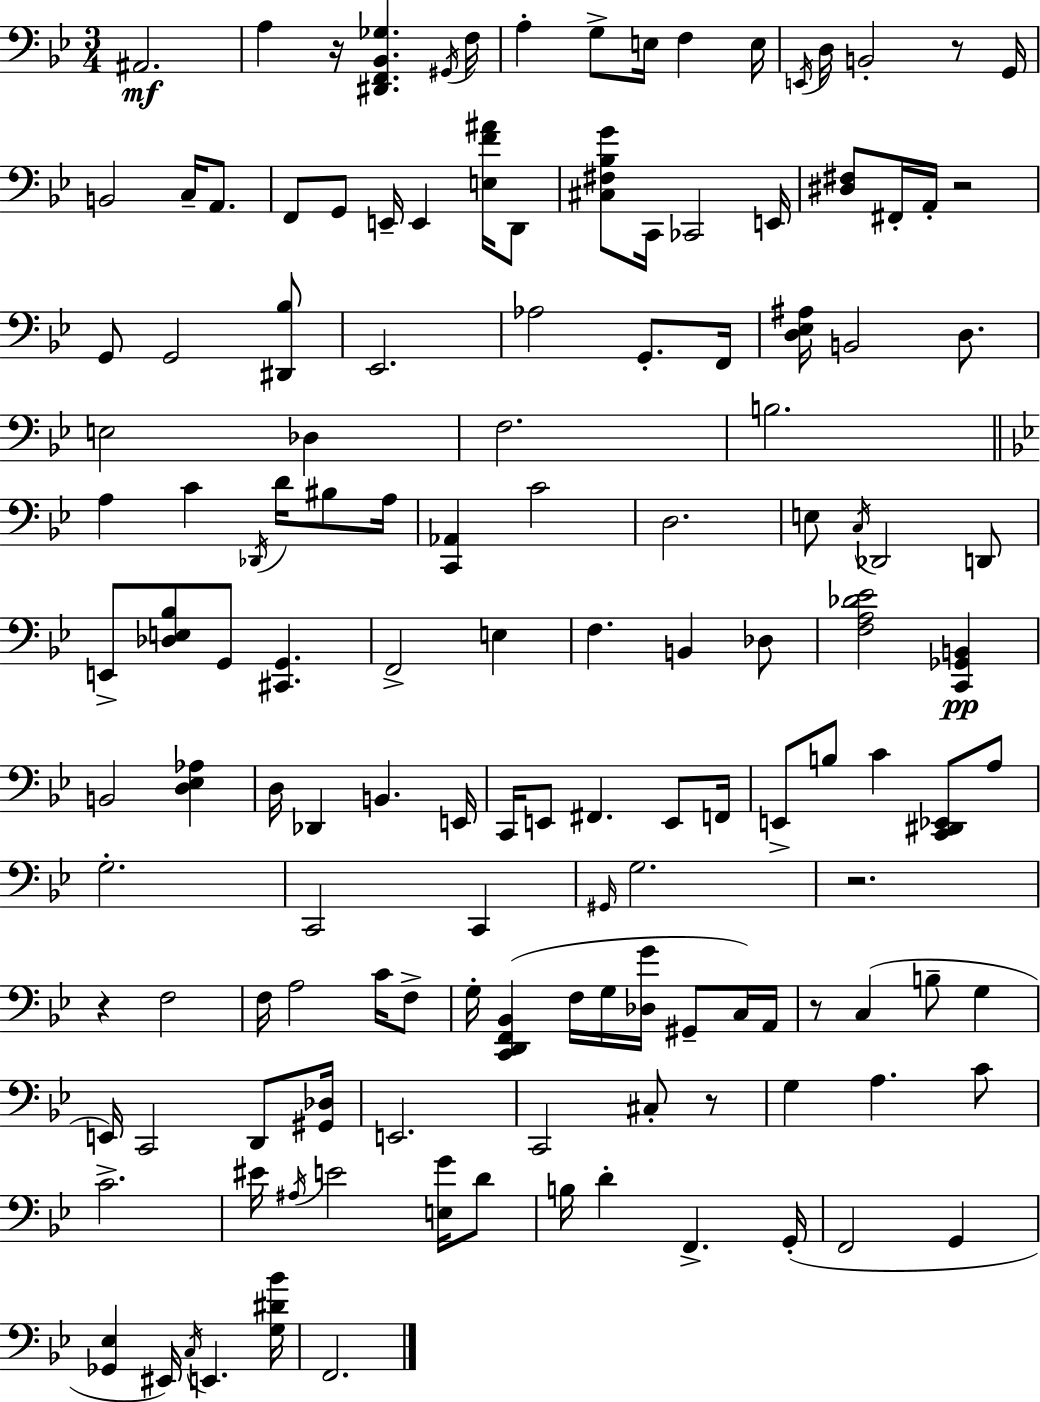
X:1
T:
M:3/4
L:1/8
K:Gm clef=bass
!mf!^A,,6 | A,2 z/2 [^D,,F,,B,,_G,]3 {/^G,,/2} F,/2 | .A,2 !accent!G, =E,/2 F,2 =E,/2 | {/=E,,/2} D,/2 .=B,,4 z G,,/2 |
=B,,4 !tenuto!C,/2 A,,3/2 | F,, G,, !tenuto!=E,,/2 =E,,2 [=E,F^A]/2 D,, | [^C,^F,B,G] =C,,/2 _C,,4 =E,,/2 | [^D,^F,] .^F,,/2 .A,,/2 z4 |
G,, G,,4 [^D,,B,] | E,,6 | _A,4 .G,,3/2 F,,/2 | [D,E,^A,]/2 =B,,4 D,3/2 |
=E,4 _D,2 | F,6 | =B,6 ||
K:Gm clef=bass
A,2 C2 {/_D,,/2} =D/2 ^B, A,/2 | [C,,_A,,]2 C4 | D,6 | =E, {/C,/2} _D,,4 =D,, |
!accent!=E,, [_D,=E,B,] G,, [^C,,G,,]3 | !accent!F,,4 =E,2 | F,3 =B,,2 _D, | [F,A,_DE]4 !pp![C,,_G,,=B,,]2 |
=B,,4 [D,E,_A,]2 | D,/2 _D,,2 =B,,3 =E,,/2 | C,,/2 =E,, ^F,,3 =E,, =F,,/2 | !accent!=E,, =B, C2 [C,,^D,,_E,,] A, |
.G,6 | C,,4 C,,2 | {^G,,/2} =G,6 | z6 |
z2 F,4 | F,/2 A,4 C/2 !accent!F, | .G,/2 ([C,,D,,F,,B,,]2 F,/2 G,/2 [_D,G]/2 !tenuto!^G,, C,/2) A,,/2 | z (C,2 !tenuto!=B, G,2 |
=E,,/2) C,,4 D,, [^G,,_D,]/2 | =E,,6 | C,,4 .^C, z | G,2 A,3 C |
!accent!C6 | ^E/2 {/^A,/2} =E4 [=E,G]/2 D | =B,/2 .D2 !accent!F,,3 (.G,,/2 | F,,4 G,,2 |
[_G,,E,]2 ^E,,/2) {/C,/2} =E,,3 [=G,^DB]/2 | F,,6 |]